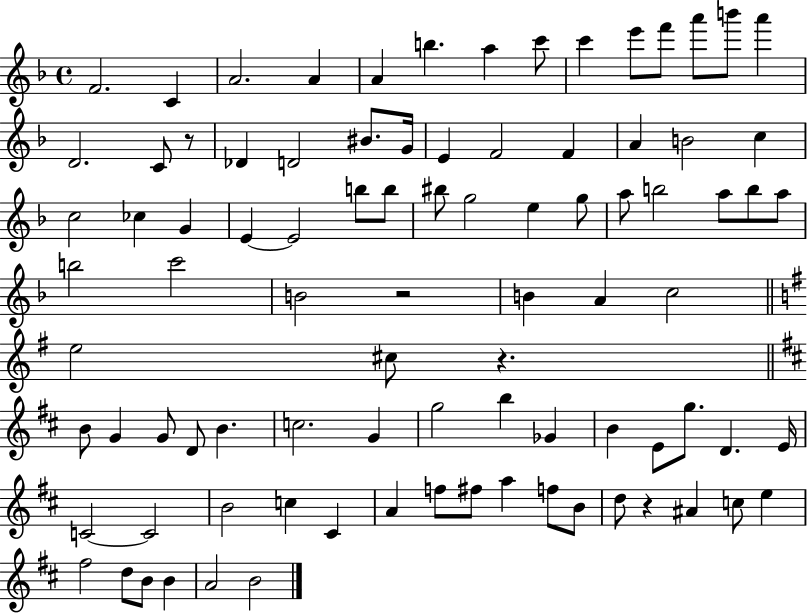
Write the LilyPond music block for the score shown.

{
  \clef treble
  \time 4/4
  \defaultTimeSignature
  \key f \major
  f'2. c'4 | a'2. a'4 | a'4 b''4. a''4 c'''8 | c'''4 e'''8 f'''8 a'''8 b'''8 a'''4 | \break d'2. c'8 r8 | des'4 d'2 bis'8. g'16 | e'4 f'2 f'4 | a'4 b'2 c''4 | \break c''2 ces''4 g'4 | e'4~ e'2 b''8 b''8 | bis''8 g''2 e''4 g''8 | a''8 b''2 a''8 b''8 a''8 | \break b''2 c'''2 | b'2 r2 | b'4 a'4 c''2 | \bar "||" \break \key g \major e''2 cis''8 r4. | \bar "||" \break \key d \major b'8 g'4 g'8 d'8 b'4. | c''2. g'4 | g''2 b''4 ges'4 | b'4 e'8 g''8. d'4. e'16 | \break c'2~ c'2 | b'2 c''4 cis'4 | a'4 f''8 fis''8 a''4 f''8 b'8 | d''8 r4 ais'4 c''8 e''4 | \break fis''2 d''8 b'8 b'4 | a'2 b'2 | \bar "|."
}